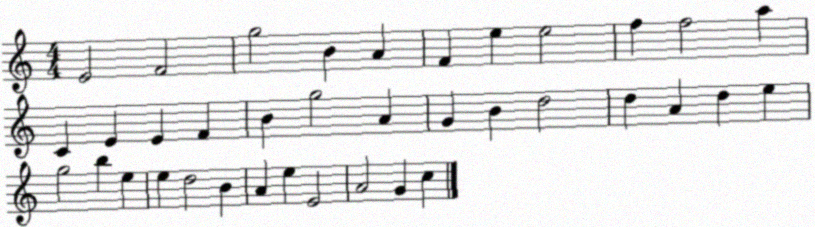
X:1
T:
M:4/4
L:1/8
K:C
E4 F4 | g4 B2 A2 | F2 e2 e4 | f2 f4 a2 |
C2 E2 E2 F2 | B2 g4 A2 | G2 B2 d4 | d2 A2 d2 e2 |
g4 b2 e2 | e2 d4 B2 | A2 e2 E4 | A4 G2 c2 |]